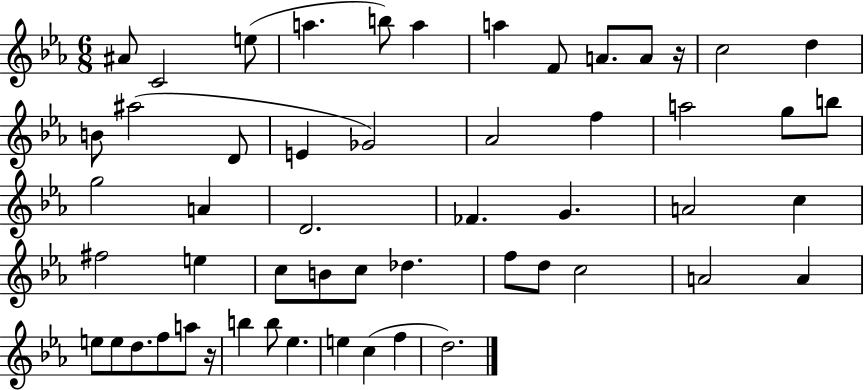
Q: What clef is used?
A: treble